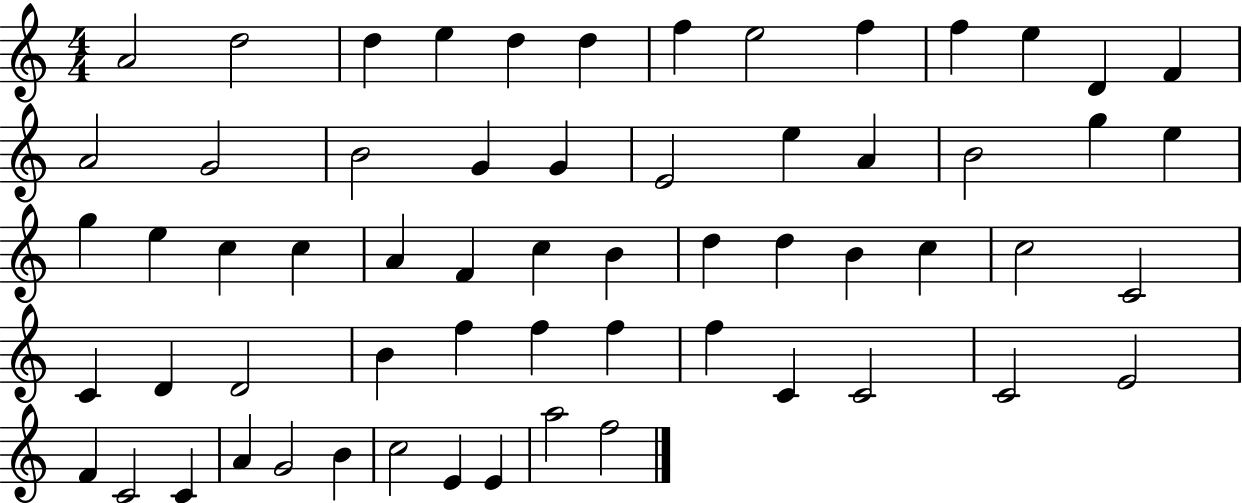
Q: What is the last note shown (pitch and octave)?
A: F5